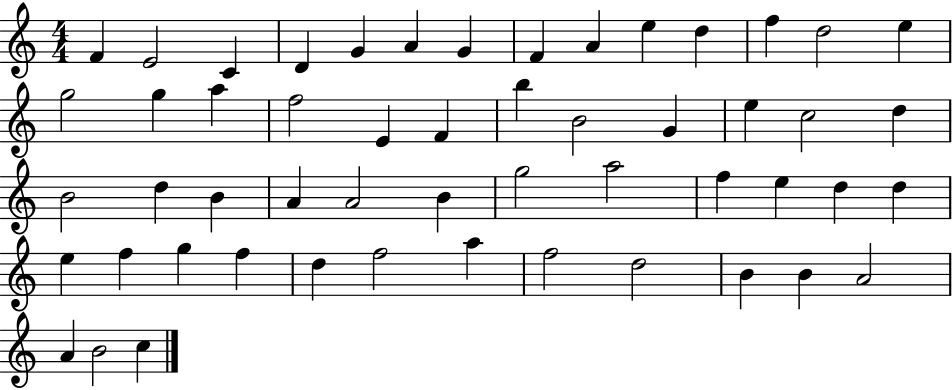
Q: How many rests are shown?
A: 0